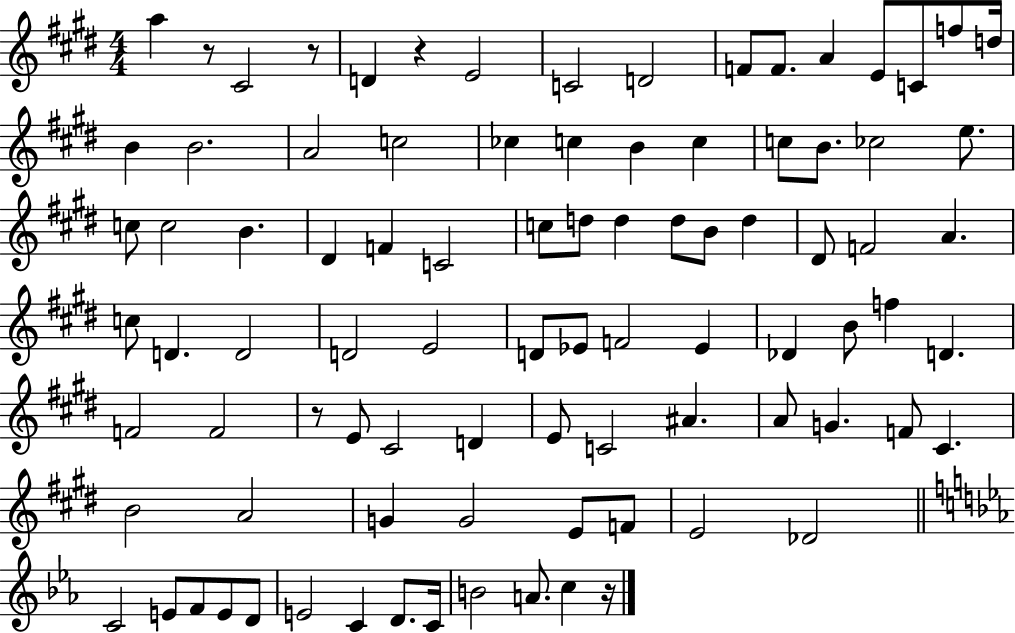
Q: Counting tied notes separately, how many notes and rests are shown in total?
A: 90